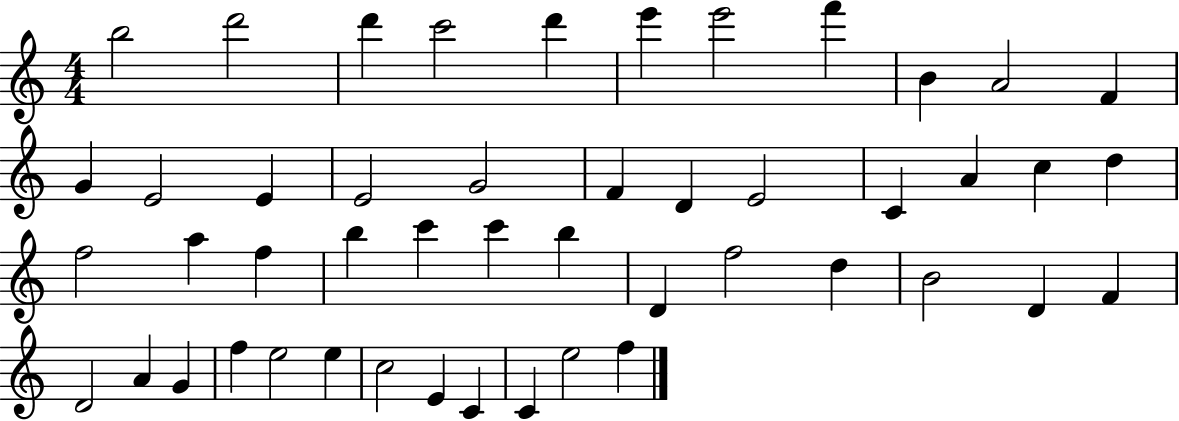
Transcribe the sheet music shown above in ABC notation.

X:1
T:
M:4/4
L:1/8
K:C
b4 d'4 | d'2 c'4 d'2 | e'2 e'4 f'2 | B2 A4 F2 |
G2 E4 E2 | E4 G4 | F2 D2 E4 | C2 A2 c2 d2 |
f4 a2 f2 | b2 c'2 c'2 b2 | D2 f4 d2 | B4 D2 F2 |
D4 A2 G2 | f2 e4 e2 | c4 E2 C2 | C2 e4 f2 |]